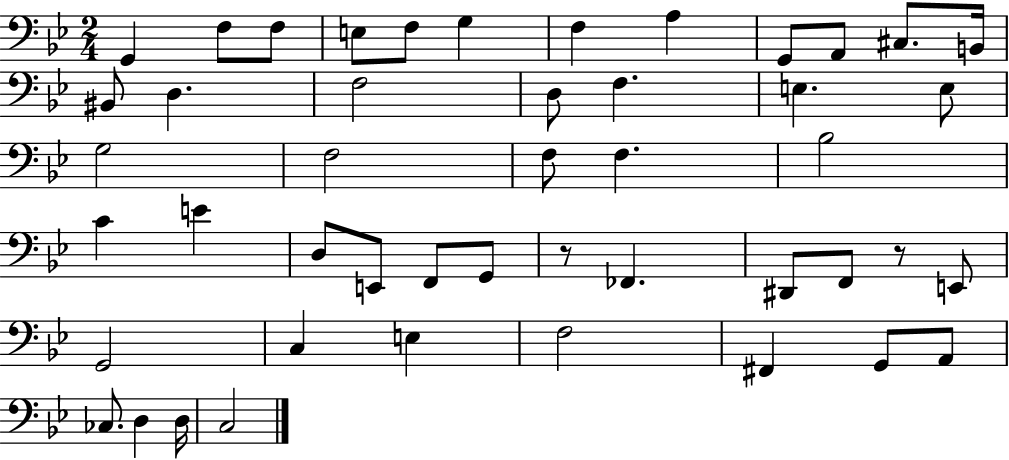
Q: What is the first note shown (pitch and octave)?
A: G2